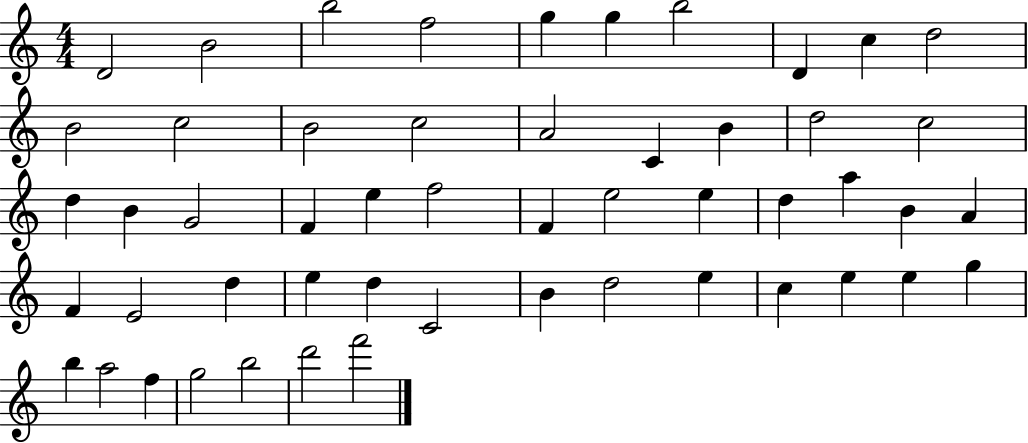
D4/h B4/h B5/h F5/h G5/q G5/q B5/h D4/q C5/q D5/h B4/h C5/h B4/h C5/h A4/h C4/q B4/q D5/h C5/h D5/q B4/q G4/h F4/q E5/q F5/h F4/q E5/h E5/q D5/q A5/q B4/q A4/q F4/q E4/h D5/q E5/q D5/q C4/h B4/q D5/h E5/q C5/q E5/q E5/q G5/q B5/q A5/h F5/q G5/h B5/h D6/h F6/h